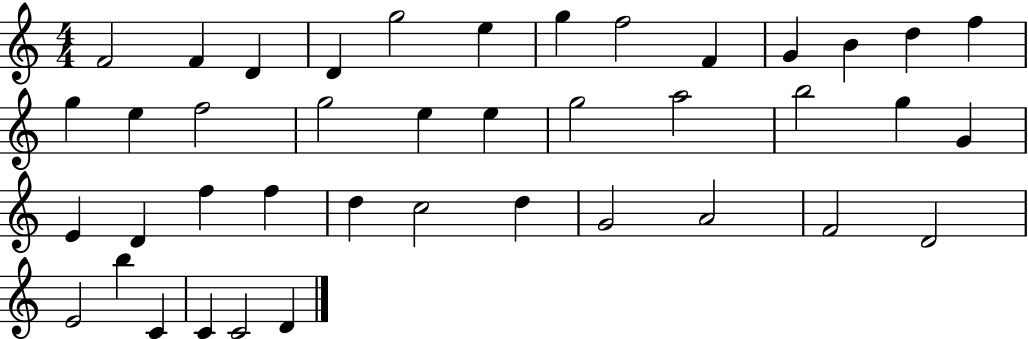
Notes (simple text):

F4/h F4/q D4/q D4/q G5/h E5/q G5/q F5/h F4/q G4/q B4/q D5/q F5/q G5/q E5/q F5/h G5/h E5/q E5/q G5/h A5/h B5/h G5/q G4/q E4/q D4/q F5/q F5/q D5/q C5/h D5/q G4/h A4/h F4/h D4/h E4/h B5/q C4/q C4/q C4/h D4/q